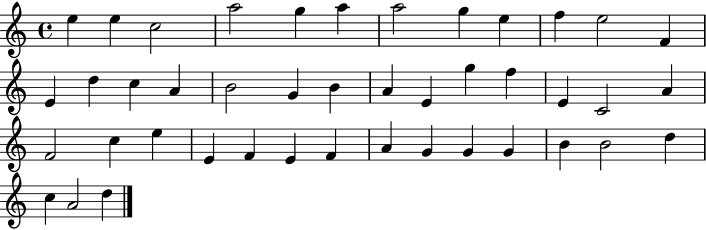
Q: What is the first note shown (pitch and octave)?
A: E5